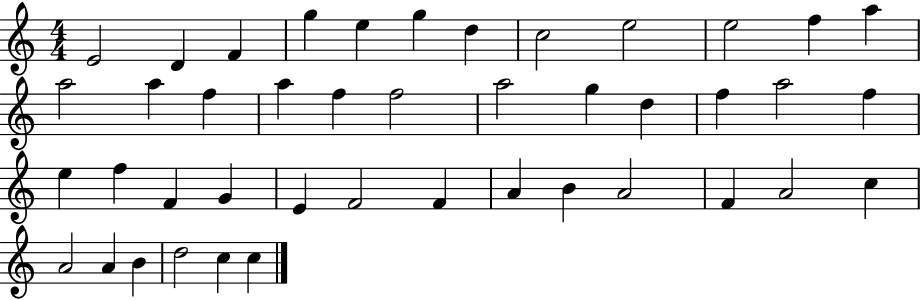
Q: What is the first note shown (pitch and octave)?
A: E4